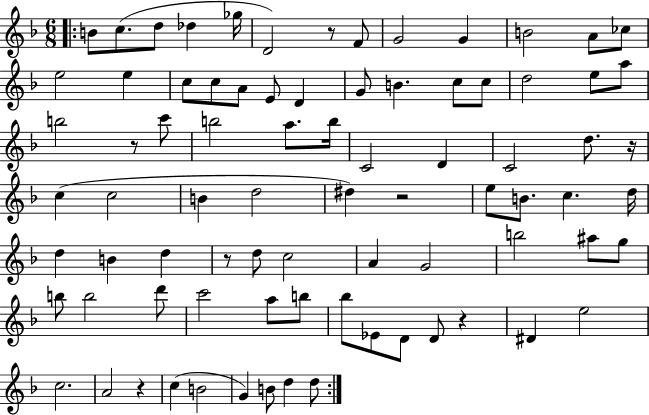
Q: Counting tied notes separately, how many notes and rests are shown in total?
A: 81